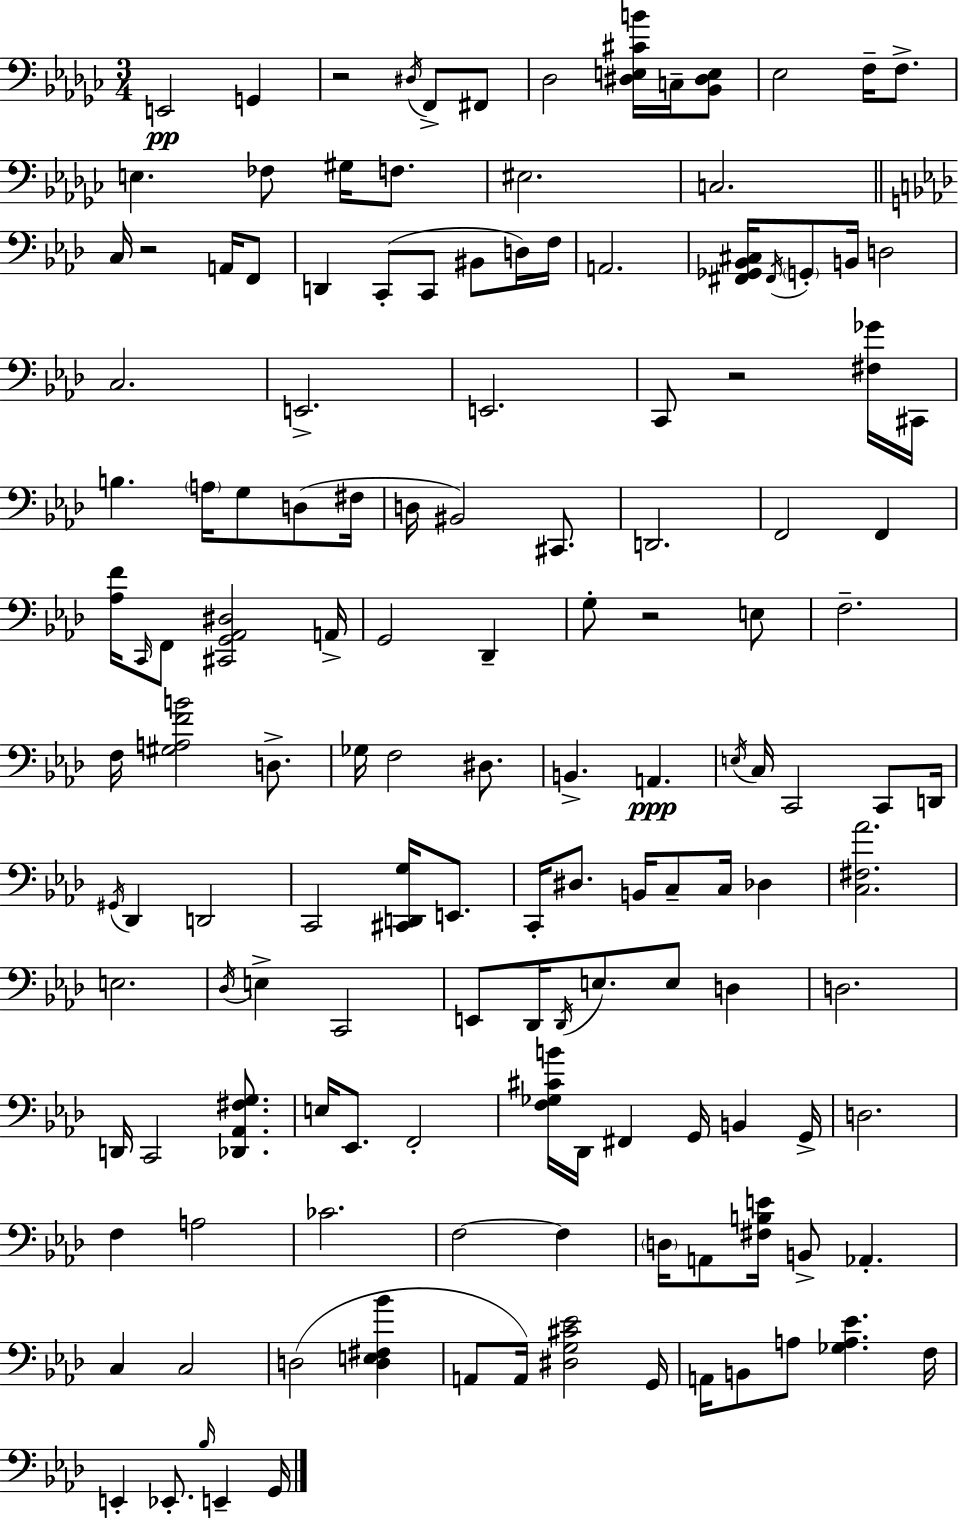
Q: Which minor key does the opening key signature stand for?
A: Eb minor